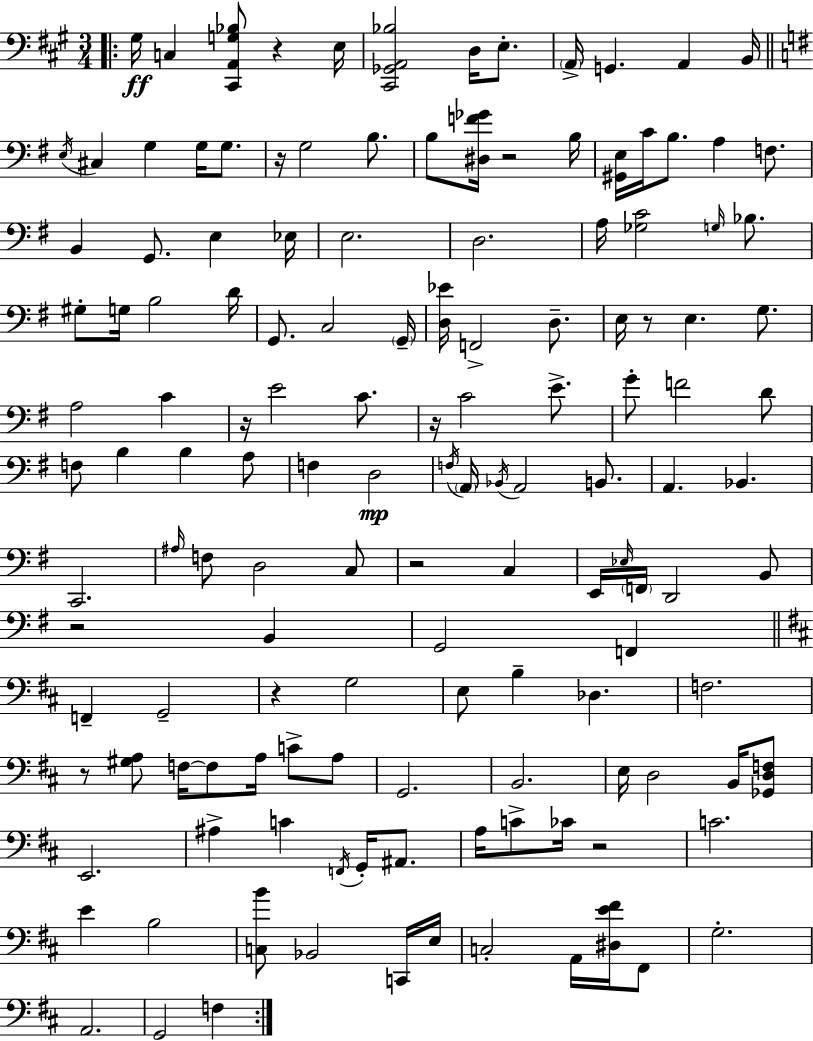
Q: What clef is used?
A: bass